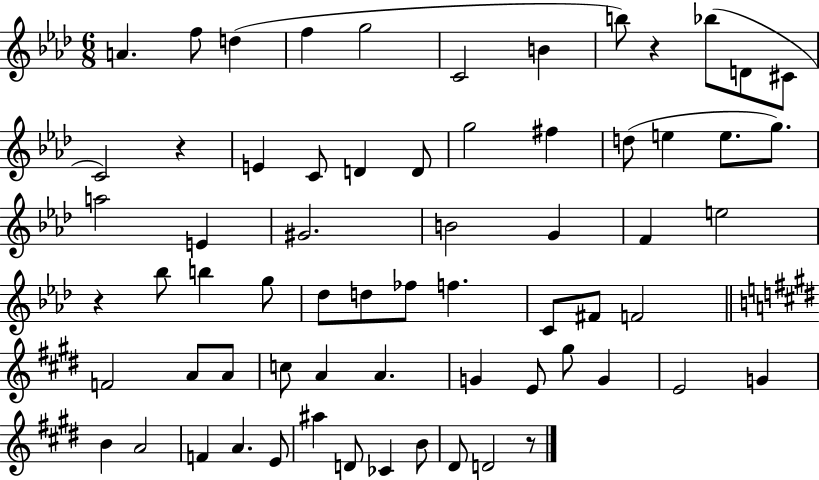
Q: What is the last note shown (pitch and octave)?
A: D4